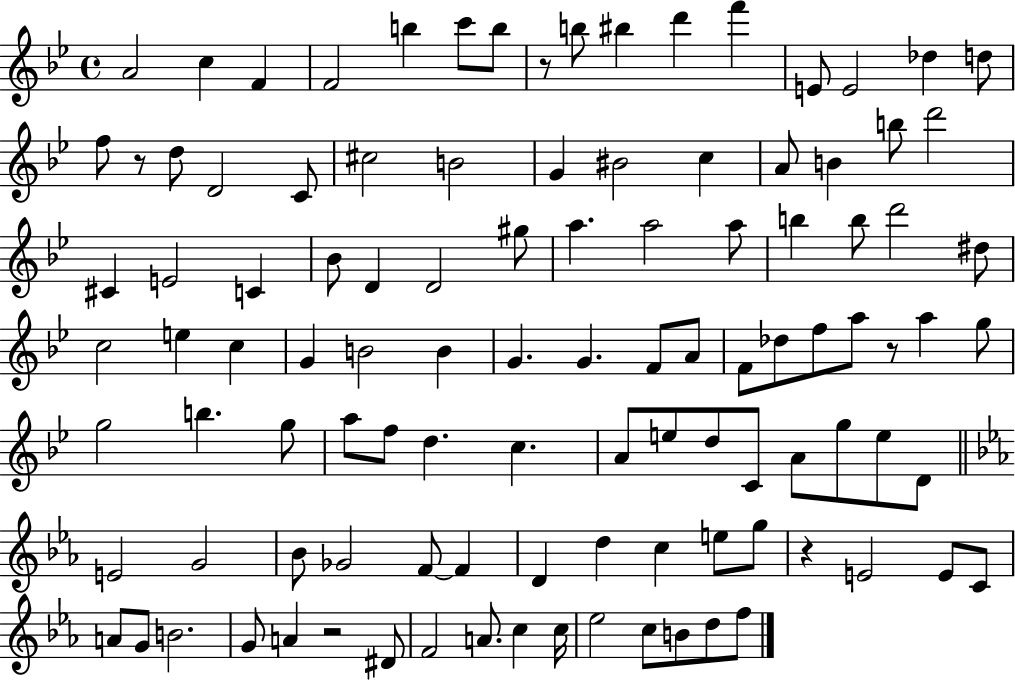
{
  \clef treble
  \time 4/4
  \defaultTimeSignature
  \key bes \major
  a'2 c''4 f'4 | f'2 b''4 c'''8 b''8 | r8 b''8 bis''4 d'''4 f'''4 | e'8 e'2 des''4 d''8 | \break f''8 r8 d''8 d'2 c'8 | cis''2 b'2 | g'4 bis'2 c''4 | a'8 b'4 b''8 d'''2 | \break cis'4 e'2 c'4 | bes'8 d'4 d'2 gis''8 | a''4. a''2 a''8 | b''4 b''8 d'''2 dis''8 | \break c''2 e''4 c''4 | g'4 b'2 b'4 | g'4. g'4. f'8 a'8 | f'8 des''8 f''8 a''8 r8 a''4 g''8 | \break g''2 b''4. g''8 | a''8 f''8 d''4. c''4. | a'8 e''8 d''8 c'8 a'8 g''8 e''8 d'8 | \bar "||" \break \key ees \major e'2 g'2 | bes'8 ges'2 f'8~ f'4 | d'4 d''4 c''4 e''8 g''8 | r4 e'2 e'8 c'8 | \break a'8 g'8 b'2. | g'8 a'4 r2 dis'8 | f'2 a'8. c''4 c''16 | ees''2 c''8 b'8 d''8 f''8 | \break \bar "|."
}